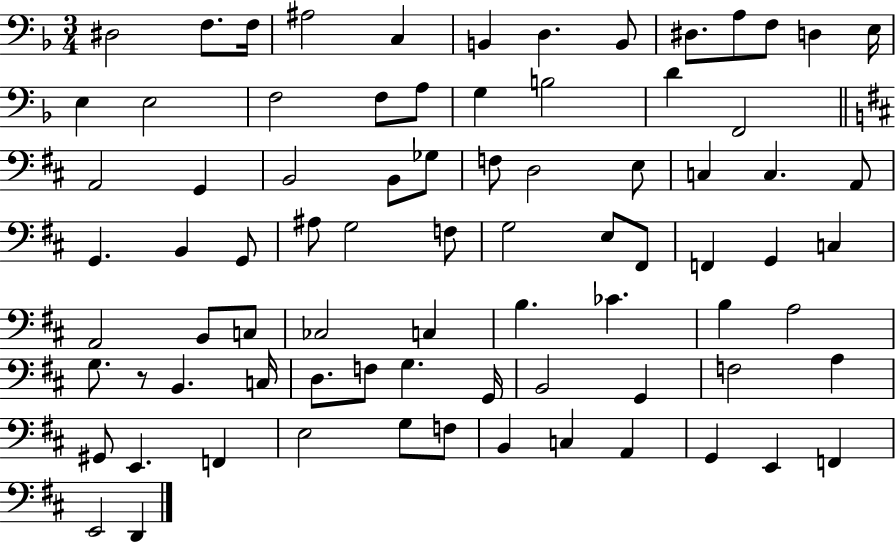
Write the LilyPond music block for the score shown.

{
  \clef bass
  \numericTimeSignature
  \time 3/4
  \key f \major
  dis2 f8. f16 | ais2 c4 | b,4 d4. b,8 | dis8. a8 f8 d4 e16 | \break e4 e2 | f2 f8 a8 | g4 b2 | d'4 f,2 | \break \bar "||" \break \key b \minor a,2 g,4 | b,2 b,8 ges8 | f8 d2 e8 | c4 c4. a,8 | \break g,4. b,4 g,8 | ais8 g2 f8 | g2 e8 fis,8 | f,4 g,4 c4 | \break a,2 b,8 c8 | ces2 c4 | b4. ces'4. | b4 a2 | \break g8. r8 b,4. c16 | d8. f8 g4. g,16 | b,2 g,4 | f2 a4 | \break gis,8 e,4. f,4 | e2 g8 f8 | b,4 c4 a,4 | g,4 e,4 f,4 | \break e,2 d,4 | \bar "|."
}